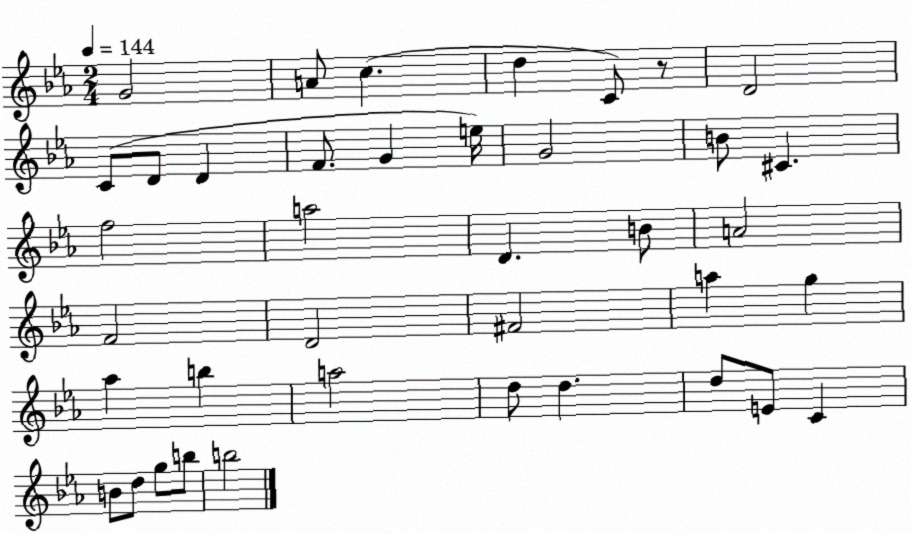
X:1
T:
M:2/4
L:1/8
Q:1/4=144
K:Eb
G4 | =A (c3 | d2 C) z | D4 |
(C D D2 | F3/2 G2 =e/2) | G4 | =B ^C3 |
f4 | =a4 | D3 =B | =A4 |
F4 | D4 | ^F4 | =a2 g2 |
a2 =b2 | =a4 | d d3 | d =E C2 |
=B d g =b | =b4 |]